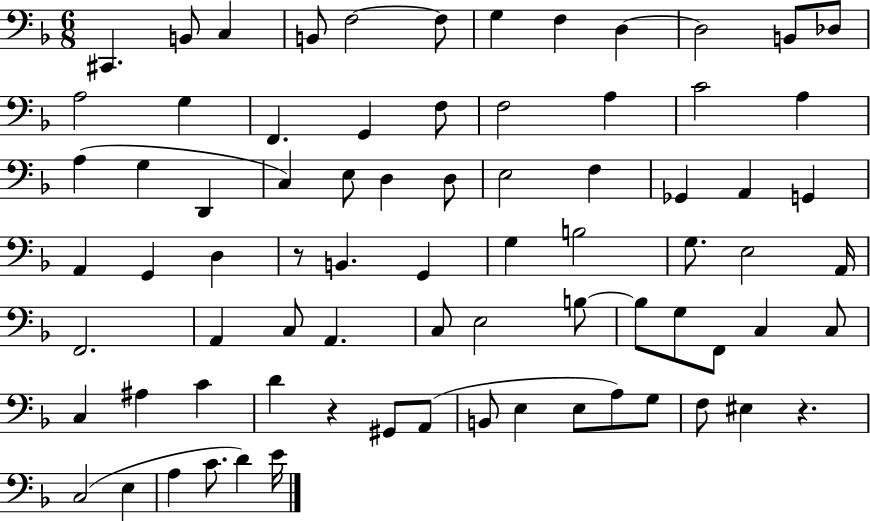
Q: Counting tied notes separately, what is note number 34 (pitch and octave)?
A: A2